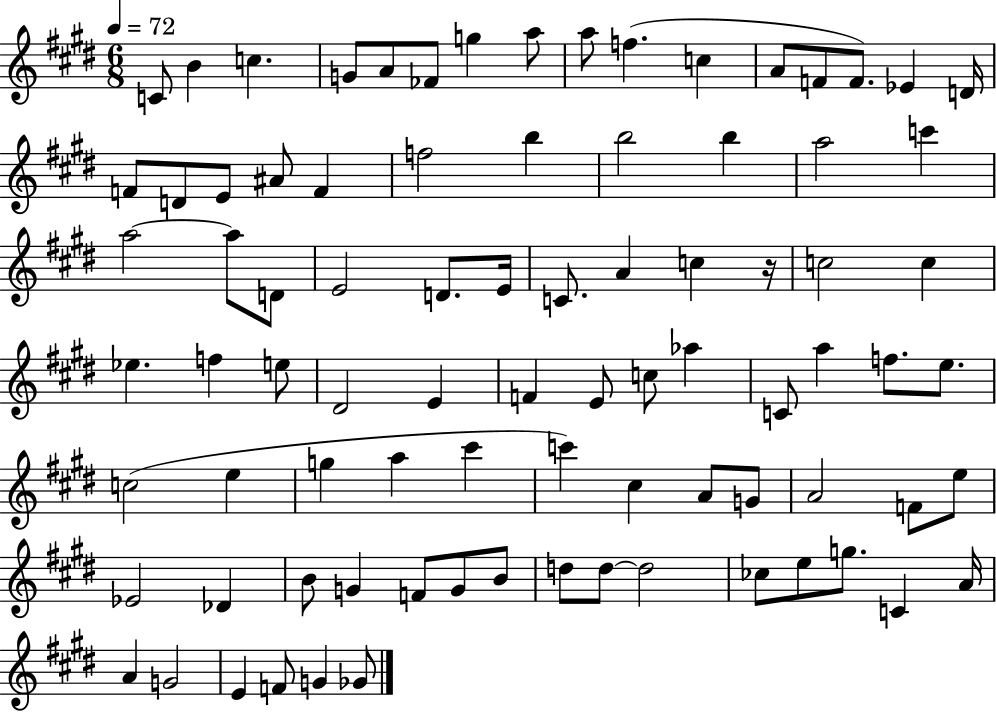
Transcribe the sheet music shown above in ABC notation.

X:1
T:
M:6/8
L:1/8
Q:1/4=72
K:E
=C B2 =c3 | =G A _F =g2 a | a (=f3 =c2 | A =F =F3/2) _E2 =D/2 |
=F =D E ^A =F2 | =f4 b2 | b4 b2 | a4 =c'2 |
a4- a =D | E4 =D3/2 E/2 | =C3/2 A2 =c2 z/2 | =c4 =c2 |
_e3 =f2 =e | D4 E2 | =F2 E =c _a2 | =C a2 =f3/2 e3/2 |
(=c4 e2 | =g2 a2 c'2 | =c'2) ^c2 A =G | A4 =F e |
_E4 _D2 | B =G2 =F =G B | =d =d- =d4 | _c e =g3/2 =C2 A/2 |
A2 =G4 | E2 =F =G2 _G |]